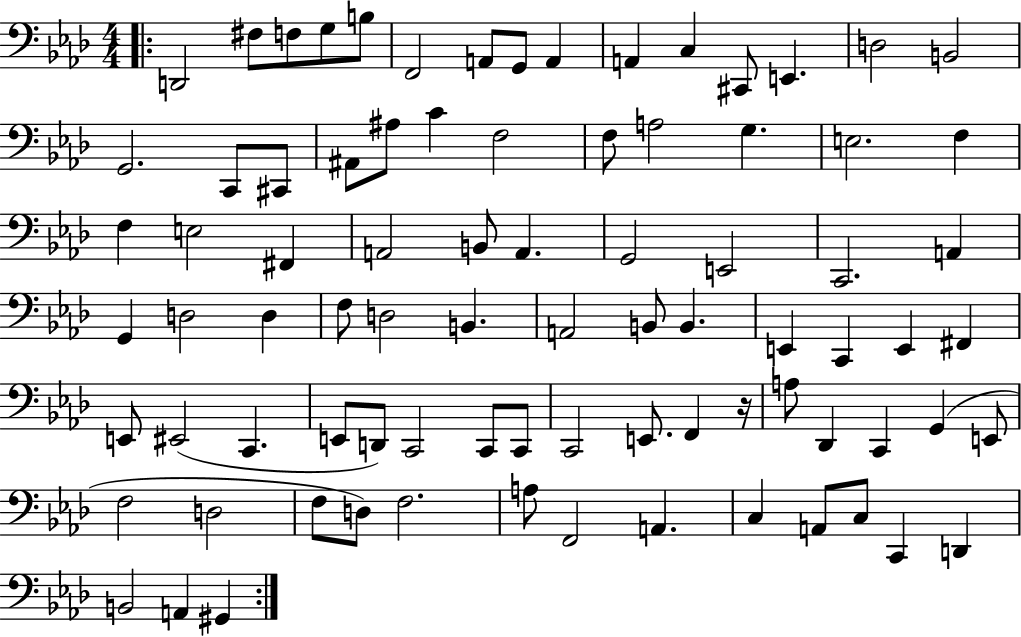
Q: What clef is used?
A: bass